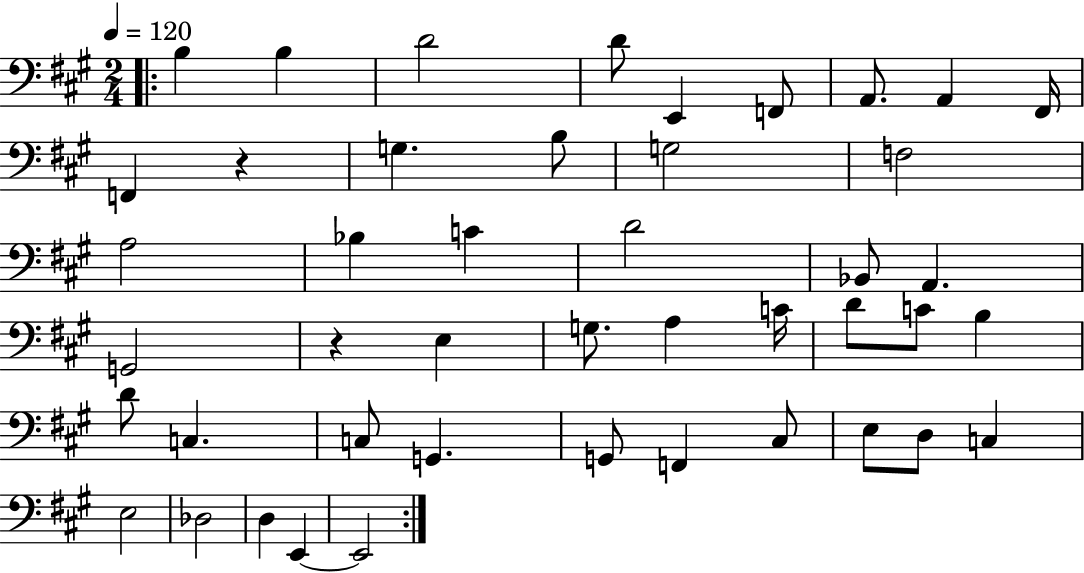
{
  \clef bass
  \numericTimeSignature
  \time 2/4
  \key a \major
  \tempo 4 = 120
  \repeat volta 2 { \bar ".|:" b4 b4 | d'2 | d'8 e,4 f,8 | a,8. a,4 fis,16 | \break f,4 r4 | g4. b8 | g2 | f2 | \break a2 | bes4 c'4 | d'2 | bes,8 a,4. | \break g,2 | r4 e4 | g8. a4 c'16 | d'8 c'8 b4 | \break d'8 c4. | c8 g,4. | g,8 f,4 cis8 | e8 d8 c4 | \break e2 | des2 | d4 e,4~ | e,2 | \break }
}